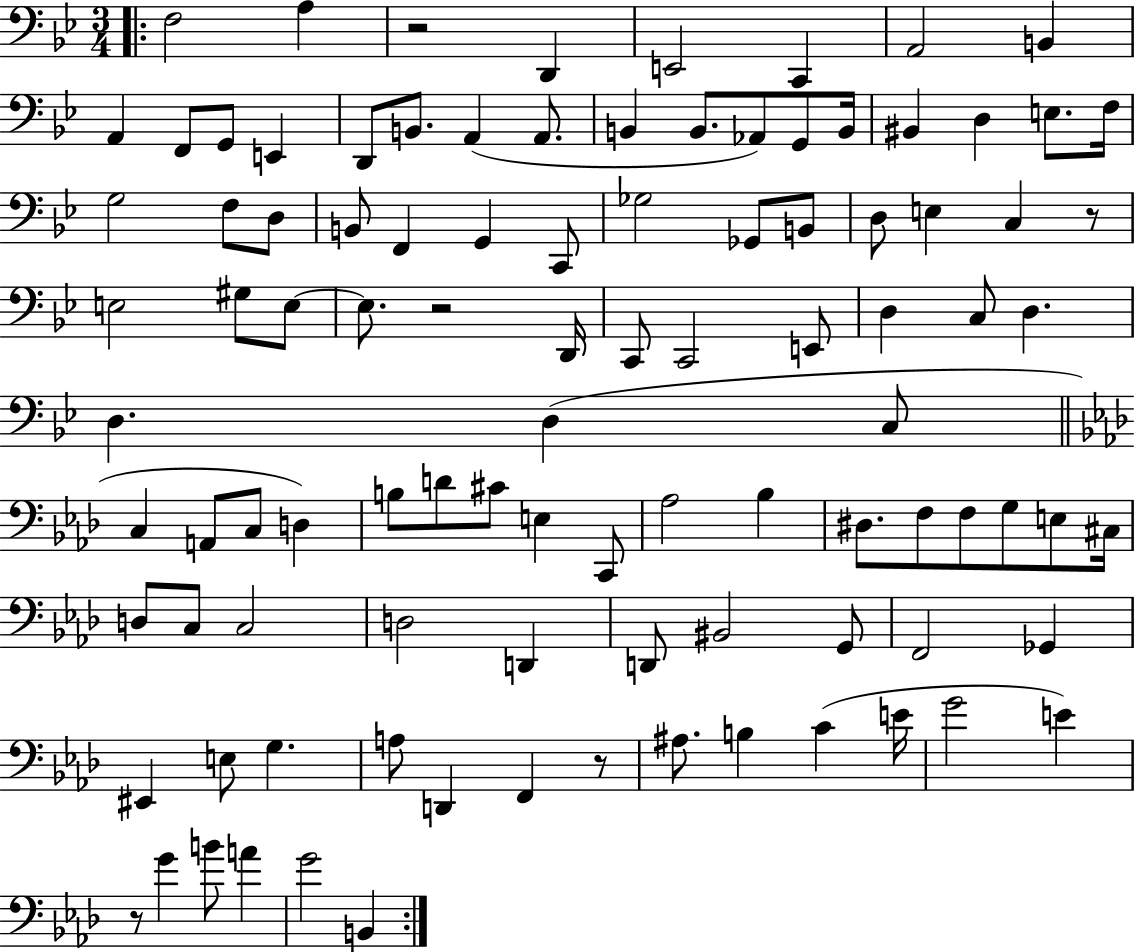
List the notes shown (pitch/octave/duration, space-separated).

F3/h A3/q R/h D2/q E2/h C2/q A2/h B2/q A2/q F2/e G2/e E2/q D2/e B2/e. A2/q A2/e. B2/q B2/e. Ab2/e G2/e B2/s B#2/q D3/q E3/e. F3/s G3/h F3/e D3/e B2/e F2/q G2/q C2/e Gb3/h Gb2/e B2/e D3/e E3/q C3/q R/e E3/h G#3/e E3/e E3/e. R/h D2/s C2/e C2/h E2/e D3/q C3/e D3/q. D3/q. D3/q C3/e C3/q A2/e C3/e D3/q B3/e D4/e C#4/e E3/q C2/e Ab3/h Bb3/q D#3/e. F3/e F3/e G3/e E3/e C#3/s D3/e C3/e C3/h D3/h D2/q D2/e B#2/h G2/e F2/h Gb2/q E#2/q E3/e G3/q. A3/e D2/q F2/q R/e A#3/e. B3/q C4/q E4/s G4/h E4/q R/e G4/q B4/e A4/q G4/h B2/q